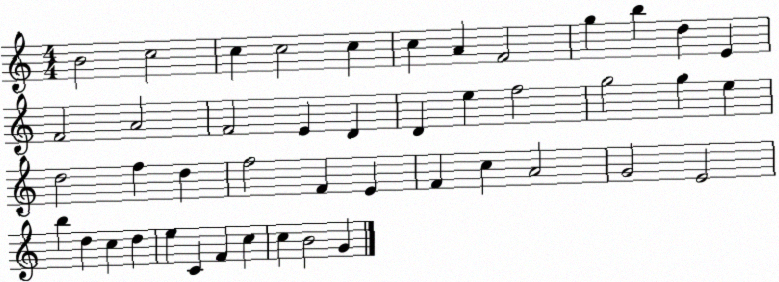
X:1
T:
M:4/4
L:1/8
K:C
B4 c4 | c2 c4 c2 | c2 A2 F4 | g2 b2 d2 E2 |
F4 A4 | F4 E2 D2 | D2 e2 f4 | g4 g2 e2 |
d4 f2 d2 | f4 F2 E2 | F2 c2 A4 | G4 E4 |
b2 d2 c2 d2 | e2 C2 F2 c2 | c2 B4 G2 |]